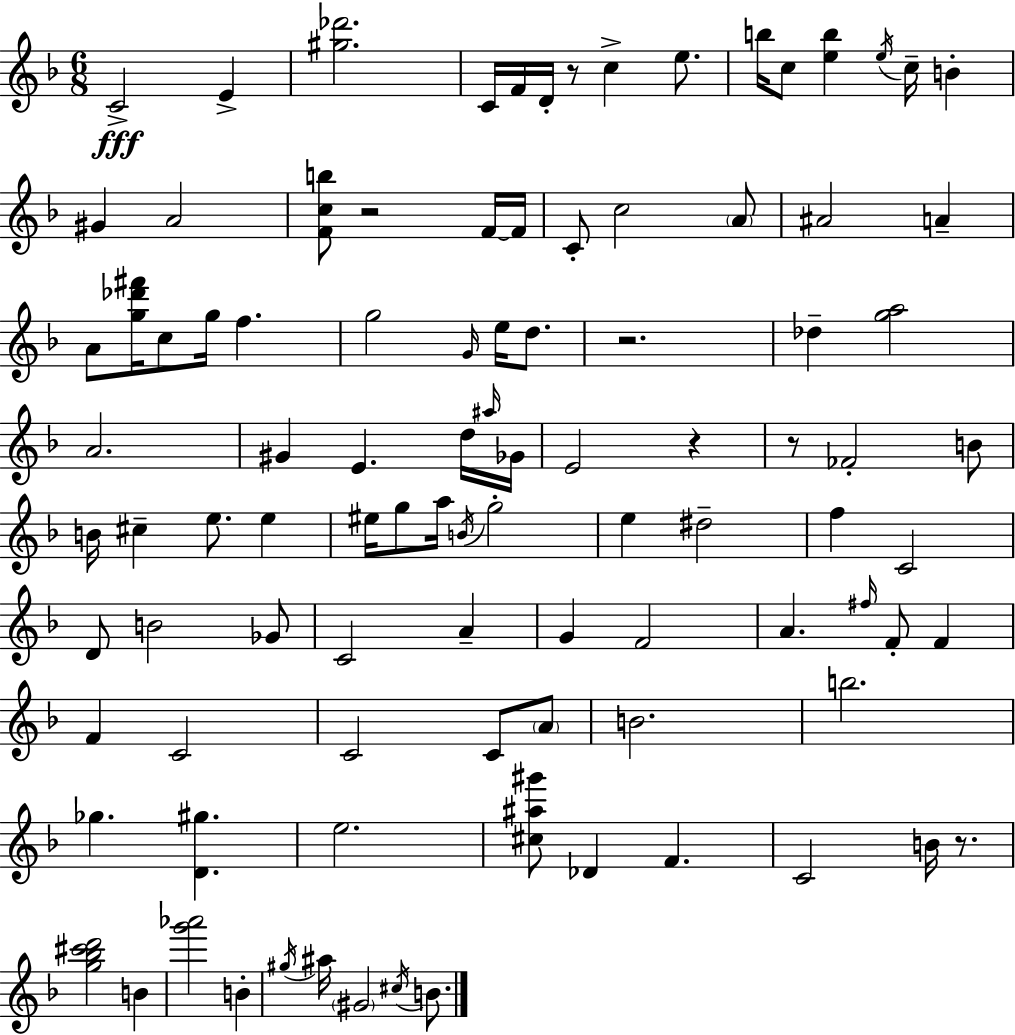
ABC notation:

X:1
T:
M:6/8
L:1/8
K:F
!fff!!accent!C4 !accent!E2 | [^g_d']6 | C/2 F/2 .D/2 z !accent!c2 e3/2 | =b/2 c [e=b]2 {/e/2} !tenuto!c/2 .=B2 |
^G2 A4 | [Fc=b] z4 F/2- F/2 | .C c4 A | ^A4 !tenuto!=A2 |
A [g_d'^f']/2 c g/2 =f3 | g4 {G/2} e/2 d3/2 | z6 | !tenuto!_d2 [ga]4 |
A6 | ^G2 E3 d/2 {^a/2} _G/2 | E4 z2 | z ._F4 =B |
=B/2 !tenuto!^c2 e3/2 e2 | ^e/2 g a/2 {/=B/2} .g4 | e2 !tenuto!^d4 | f2 C4 |
D =B4 _G | C4 !tenuto!A2 | G2 F4 | A3 {^f/2} .=F =F2 |
F2 C4 | C4 C A | =B6 | =b6 |
_g3 [D^g]3 | e6 | [^c^a^g'] _D2 F3 | C4 =B/2 z3/2 |
[gb^c'd']4 =B2 | [g'_a']4 .=B2 | {/^g/2} ^a/2 ^G4 {/^c/2} =B3/2 |]